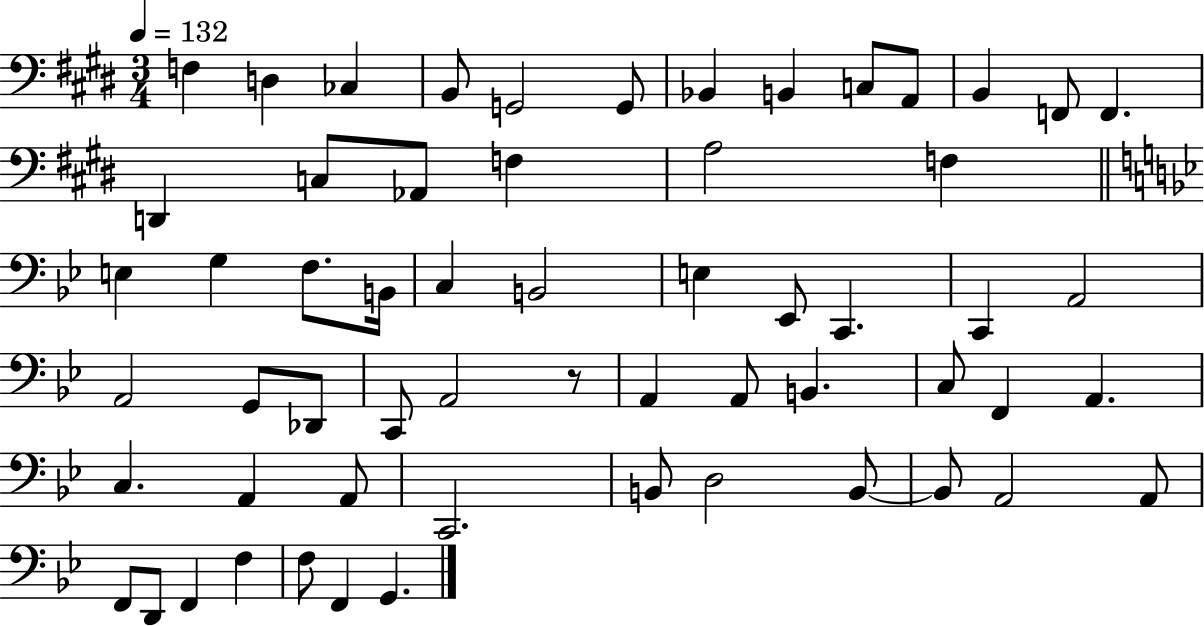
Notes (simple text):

F3/q D3/q Cb3/q B2/e G2/h G2/e Bb2/q B2/q C3/e A2/e B2/q F2/e F2/q. D2/q C3/e Ab2/e F3/q A3/h F3/q E3/q G3/q F3/e. B2/s C3/q B2/h E3/q Eb2/e C2/q. C2/q A2/h A2/h G2/e Db2/e C2/e A2/h R/e A2/q A2/e B2/q. C3/e F2/q A2/q. C3/q. A2/q A2/e C2/h. B2/e D3/h B2/e B2/e A2/h A2/e F2/e D2/e F2/q F3/q F3/e F2/q G2/q.